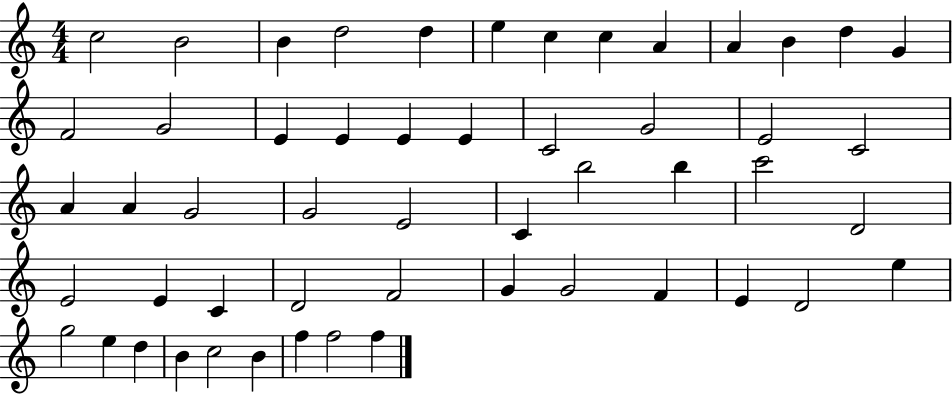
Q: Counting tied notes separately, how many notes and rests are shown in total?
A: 53